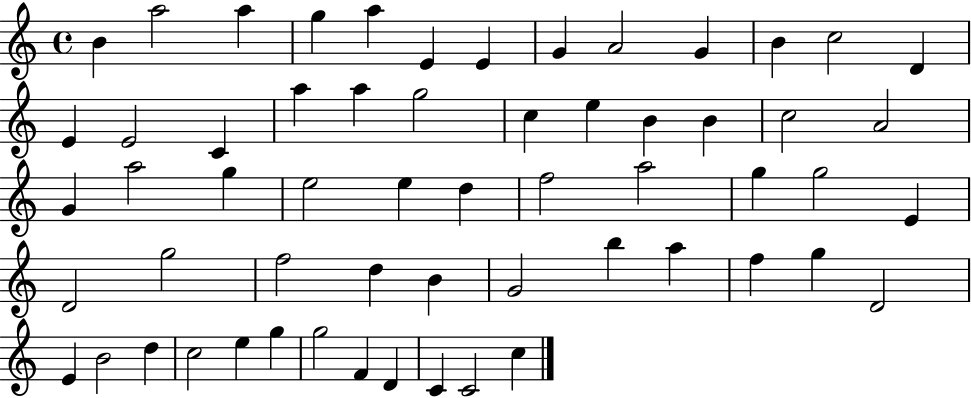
{
  \clef treble
  \time 4/4
  \defaultTimeSignature
  \key c \major
  b'4 a''2 a''4 | g''4 a''4 e'4 e'4 | g'4 a'2 g'4 | b'4 c''2 d'4 | \break e'4 e'2 c'4 | a''4 a''4 g''2 | c''4 e''4 b'4 b'4 | c''2 a'2 | \break g'4 a''2 g''4 | e''2 e''4 d''4 | f''2 a''2 | g''4 g''2 e'4 | \break d'2 g''2 | f''2 d''4 b'4 | g'2 b''4 a''4 | f''4 g''4 d'2 | \break e'4 b'2 d''4 | c''2 e''4 g''4 | g''2 f'4 d'4 | c'4 c'2 c''4 | \break \bar "|."
}